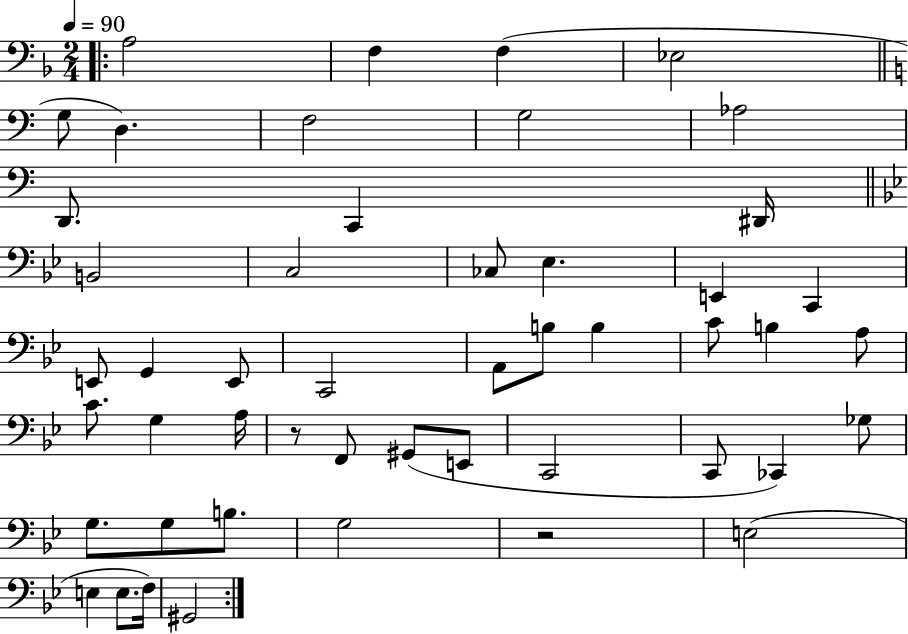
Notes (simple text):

A3/h F3/q F3/q Eb3/h G3/e D3/q. F3/h G3/h Ab3/h D2/e. C2/q D#2/s B2/h C3/h Cb3/e Eb3/q. E2/q C2/q E2/e G2/q E2/e C2/h A2/e B3/e B3/q C4/e B3/q A3/e C4/e. G3/q A3/s R/e F2/e G#2/e E2/e C2/h C2/e Cb2/q Gb3/e G3/e. G3/e B3/e. G3/h R/h E3/h E3/q E3/e. F3/s G#2/h